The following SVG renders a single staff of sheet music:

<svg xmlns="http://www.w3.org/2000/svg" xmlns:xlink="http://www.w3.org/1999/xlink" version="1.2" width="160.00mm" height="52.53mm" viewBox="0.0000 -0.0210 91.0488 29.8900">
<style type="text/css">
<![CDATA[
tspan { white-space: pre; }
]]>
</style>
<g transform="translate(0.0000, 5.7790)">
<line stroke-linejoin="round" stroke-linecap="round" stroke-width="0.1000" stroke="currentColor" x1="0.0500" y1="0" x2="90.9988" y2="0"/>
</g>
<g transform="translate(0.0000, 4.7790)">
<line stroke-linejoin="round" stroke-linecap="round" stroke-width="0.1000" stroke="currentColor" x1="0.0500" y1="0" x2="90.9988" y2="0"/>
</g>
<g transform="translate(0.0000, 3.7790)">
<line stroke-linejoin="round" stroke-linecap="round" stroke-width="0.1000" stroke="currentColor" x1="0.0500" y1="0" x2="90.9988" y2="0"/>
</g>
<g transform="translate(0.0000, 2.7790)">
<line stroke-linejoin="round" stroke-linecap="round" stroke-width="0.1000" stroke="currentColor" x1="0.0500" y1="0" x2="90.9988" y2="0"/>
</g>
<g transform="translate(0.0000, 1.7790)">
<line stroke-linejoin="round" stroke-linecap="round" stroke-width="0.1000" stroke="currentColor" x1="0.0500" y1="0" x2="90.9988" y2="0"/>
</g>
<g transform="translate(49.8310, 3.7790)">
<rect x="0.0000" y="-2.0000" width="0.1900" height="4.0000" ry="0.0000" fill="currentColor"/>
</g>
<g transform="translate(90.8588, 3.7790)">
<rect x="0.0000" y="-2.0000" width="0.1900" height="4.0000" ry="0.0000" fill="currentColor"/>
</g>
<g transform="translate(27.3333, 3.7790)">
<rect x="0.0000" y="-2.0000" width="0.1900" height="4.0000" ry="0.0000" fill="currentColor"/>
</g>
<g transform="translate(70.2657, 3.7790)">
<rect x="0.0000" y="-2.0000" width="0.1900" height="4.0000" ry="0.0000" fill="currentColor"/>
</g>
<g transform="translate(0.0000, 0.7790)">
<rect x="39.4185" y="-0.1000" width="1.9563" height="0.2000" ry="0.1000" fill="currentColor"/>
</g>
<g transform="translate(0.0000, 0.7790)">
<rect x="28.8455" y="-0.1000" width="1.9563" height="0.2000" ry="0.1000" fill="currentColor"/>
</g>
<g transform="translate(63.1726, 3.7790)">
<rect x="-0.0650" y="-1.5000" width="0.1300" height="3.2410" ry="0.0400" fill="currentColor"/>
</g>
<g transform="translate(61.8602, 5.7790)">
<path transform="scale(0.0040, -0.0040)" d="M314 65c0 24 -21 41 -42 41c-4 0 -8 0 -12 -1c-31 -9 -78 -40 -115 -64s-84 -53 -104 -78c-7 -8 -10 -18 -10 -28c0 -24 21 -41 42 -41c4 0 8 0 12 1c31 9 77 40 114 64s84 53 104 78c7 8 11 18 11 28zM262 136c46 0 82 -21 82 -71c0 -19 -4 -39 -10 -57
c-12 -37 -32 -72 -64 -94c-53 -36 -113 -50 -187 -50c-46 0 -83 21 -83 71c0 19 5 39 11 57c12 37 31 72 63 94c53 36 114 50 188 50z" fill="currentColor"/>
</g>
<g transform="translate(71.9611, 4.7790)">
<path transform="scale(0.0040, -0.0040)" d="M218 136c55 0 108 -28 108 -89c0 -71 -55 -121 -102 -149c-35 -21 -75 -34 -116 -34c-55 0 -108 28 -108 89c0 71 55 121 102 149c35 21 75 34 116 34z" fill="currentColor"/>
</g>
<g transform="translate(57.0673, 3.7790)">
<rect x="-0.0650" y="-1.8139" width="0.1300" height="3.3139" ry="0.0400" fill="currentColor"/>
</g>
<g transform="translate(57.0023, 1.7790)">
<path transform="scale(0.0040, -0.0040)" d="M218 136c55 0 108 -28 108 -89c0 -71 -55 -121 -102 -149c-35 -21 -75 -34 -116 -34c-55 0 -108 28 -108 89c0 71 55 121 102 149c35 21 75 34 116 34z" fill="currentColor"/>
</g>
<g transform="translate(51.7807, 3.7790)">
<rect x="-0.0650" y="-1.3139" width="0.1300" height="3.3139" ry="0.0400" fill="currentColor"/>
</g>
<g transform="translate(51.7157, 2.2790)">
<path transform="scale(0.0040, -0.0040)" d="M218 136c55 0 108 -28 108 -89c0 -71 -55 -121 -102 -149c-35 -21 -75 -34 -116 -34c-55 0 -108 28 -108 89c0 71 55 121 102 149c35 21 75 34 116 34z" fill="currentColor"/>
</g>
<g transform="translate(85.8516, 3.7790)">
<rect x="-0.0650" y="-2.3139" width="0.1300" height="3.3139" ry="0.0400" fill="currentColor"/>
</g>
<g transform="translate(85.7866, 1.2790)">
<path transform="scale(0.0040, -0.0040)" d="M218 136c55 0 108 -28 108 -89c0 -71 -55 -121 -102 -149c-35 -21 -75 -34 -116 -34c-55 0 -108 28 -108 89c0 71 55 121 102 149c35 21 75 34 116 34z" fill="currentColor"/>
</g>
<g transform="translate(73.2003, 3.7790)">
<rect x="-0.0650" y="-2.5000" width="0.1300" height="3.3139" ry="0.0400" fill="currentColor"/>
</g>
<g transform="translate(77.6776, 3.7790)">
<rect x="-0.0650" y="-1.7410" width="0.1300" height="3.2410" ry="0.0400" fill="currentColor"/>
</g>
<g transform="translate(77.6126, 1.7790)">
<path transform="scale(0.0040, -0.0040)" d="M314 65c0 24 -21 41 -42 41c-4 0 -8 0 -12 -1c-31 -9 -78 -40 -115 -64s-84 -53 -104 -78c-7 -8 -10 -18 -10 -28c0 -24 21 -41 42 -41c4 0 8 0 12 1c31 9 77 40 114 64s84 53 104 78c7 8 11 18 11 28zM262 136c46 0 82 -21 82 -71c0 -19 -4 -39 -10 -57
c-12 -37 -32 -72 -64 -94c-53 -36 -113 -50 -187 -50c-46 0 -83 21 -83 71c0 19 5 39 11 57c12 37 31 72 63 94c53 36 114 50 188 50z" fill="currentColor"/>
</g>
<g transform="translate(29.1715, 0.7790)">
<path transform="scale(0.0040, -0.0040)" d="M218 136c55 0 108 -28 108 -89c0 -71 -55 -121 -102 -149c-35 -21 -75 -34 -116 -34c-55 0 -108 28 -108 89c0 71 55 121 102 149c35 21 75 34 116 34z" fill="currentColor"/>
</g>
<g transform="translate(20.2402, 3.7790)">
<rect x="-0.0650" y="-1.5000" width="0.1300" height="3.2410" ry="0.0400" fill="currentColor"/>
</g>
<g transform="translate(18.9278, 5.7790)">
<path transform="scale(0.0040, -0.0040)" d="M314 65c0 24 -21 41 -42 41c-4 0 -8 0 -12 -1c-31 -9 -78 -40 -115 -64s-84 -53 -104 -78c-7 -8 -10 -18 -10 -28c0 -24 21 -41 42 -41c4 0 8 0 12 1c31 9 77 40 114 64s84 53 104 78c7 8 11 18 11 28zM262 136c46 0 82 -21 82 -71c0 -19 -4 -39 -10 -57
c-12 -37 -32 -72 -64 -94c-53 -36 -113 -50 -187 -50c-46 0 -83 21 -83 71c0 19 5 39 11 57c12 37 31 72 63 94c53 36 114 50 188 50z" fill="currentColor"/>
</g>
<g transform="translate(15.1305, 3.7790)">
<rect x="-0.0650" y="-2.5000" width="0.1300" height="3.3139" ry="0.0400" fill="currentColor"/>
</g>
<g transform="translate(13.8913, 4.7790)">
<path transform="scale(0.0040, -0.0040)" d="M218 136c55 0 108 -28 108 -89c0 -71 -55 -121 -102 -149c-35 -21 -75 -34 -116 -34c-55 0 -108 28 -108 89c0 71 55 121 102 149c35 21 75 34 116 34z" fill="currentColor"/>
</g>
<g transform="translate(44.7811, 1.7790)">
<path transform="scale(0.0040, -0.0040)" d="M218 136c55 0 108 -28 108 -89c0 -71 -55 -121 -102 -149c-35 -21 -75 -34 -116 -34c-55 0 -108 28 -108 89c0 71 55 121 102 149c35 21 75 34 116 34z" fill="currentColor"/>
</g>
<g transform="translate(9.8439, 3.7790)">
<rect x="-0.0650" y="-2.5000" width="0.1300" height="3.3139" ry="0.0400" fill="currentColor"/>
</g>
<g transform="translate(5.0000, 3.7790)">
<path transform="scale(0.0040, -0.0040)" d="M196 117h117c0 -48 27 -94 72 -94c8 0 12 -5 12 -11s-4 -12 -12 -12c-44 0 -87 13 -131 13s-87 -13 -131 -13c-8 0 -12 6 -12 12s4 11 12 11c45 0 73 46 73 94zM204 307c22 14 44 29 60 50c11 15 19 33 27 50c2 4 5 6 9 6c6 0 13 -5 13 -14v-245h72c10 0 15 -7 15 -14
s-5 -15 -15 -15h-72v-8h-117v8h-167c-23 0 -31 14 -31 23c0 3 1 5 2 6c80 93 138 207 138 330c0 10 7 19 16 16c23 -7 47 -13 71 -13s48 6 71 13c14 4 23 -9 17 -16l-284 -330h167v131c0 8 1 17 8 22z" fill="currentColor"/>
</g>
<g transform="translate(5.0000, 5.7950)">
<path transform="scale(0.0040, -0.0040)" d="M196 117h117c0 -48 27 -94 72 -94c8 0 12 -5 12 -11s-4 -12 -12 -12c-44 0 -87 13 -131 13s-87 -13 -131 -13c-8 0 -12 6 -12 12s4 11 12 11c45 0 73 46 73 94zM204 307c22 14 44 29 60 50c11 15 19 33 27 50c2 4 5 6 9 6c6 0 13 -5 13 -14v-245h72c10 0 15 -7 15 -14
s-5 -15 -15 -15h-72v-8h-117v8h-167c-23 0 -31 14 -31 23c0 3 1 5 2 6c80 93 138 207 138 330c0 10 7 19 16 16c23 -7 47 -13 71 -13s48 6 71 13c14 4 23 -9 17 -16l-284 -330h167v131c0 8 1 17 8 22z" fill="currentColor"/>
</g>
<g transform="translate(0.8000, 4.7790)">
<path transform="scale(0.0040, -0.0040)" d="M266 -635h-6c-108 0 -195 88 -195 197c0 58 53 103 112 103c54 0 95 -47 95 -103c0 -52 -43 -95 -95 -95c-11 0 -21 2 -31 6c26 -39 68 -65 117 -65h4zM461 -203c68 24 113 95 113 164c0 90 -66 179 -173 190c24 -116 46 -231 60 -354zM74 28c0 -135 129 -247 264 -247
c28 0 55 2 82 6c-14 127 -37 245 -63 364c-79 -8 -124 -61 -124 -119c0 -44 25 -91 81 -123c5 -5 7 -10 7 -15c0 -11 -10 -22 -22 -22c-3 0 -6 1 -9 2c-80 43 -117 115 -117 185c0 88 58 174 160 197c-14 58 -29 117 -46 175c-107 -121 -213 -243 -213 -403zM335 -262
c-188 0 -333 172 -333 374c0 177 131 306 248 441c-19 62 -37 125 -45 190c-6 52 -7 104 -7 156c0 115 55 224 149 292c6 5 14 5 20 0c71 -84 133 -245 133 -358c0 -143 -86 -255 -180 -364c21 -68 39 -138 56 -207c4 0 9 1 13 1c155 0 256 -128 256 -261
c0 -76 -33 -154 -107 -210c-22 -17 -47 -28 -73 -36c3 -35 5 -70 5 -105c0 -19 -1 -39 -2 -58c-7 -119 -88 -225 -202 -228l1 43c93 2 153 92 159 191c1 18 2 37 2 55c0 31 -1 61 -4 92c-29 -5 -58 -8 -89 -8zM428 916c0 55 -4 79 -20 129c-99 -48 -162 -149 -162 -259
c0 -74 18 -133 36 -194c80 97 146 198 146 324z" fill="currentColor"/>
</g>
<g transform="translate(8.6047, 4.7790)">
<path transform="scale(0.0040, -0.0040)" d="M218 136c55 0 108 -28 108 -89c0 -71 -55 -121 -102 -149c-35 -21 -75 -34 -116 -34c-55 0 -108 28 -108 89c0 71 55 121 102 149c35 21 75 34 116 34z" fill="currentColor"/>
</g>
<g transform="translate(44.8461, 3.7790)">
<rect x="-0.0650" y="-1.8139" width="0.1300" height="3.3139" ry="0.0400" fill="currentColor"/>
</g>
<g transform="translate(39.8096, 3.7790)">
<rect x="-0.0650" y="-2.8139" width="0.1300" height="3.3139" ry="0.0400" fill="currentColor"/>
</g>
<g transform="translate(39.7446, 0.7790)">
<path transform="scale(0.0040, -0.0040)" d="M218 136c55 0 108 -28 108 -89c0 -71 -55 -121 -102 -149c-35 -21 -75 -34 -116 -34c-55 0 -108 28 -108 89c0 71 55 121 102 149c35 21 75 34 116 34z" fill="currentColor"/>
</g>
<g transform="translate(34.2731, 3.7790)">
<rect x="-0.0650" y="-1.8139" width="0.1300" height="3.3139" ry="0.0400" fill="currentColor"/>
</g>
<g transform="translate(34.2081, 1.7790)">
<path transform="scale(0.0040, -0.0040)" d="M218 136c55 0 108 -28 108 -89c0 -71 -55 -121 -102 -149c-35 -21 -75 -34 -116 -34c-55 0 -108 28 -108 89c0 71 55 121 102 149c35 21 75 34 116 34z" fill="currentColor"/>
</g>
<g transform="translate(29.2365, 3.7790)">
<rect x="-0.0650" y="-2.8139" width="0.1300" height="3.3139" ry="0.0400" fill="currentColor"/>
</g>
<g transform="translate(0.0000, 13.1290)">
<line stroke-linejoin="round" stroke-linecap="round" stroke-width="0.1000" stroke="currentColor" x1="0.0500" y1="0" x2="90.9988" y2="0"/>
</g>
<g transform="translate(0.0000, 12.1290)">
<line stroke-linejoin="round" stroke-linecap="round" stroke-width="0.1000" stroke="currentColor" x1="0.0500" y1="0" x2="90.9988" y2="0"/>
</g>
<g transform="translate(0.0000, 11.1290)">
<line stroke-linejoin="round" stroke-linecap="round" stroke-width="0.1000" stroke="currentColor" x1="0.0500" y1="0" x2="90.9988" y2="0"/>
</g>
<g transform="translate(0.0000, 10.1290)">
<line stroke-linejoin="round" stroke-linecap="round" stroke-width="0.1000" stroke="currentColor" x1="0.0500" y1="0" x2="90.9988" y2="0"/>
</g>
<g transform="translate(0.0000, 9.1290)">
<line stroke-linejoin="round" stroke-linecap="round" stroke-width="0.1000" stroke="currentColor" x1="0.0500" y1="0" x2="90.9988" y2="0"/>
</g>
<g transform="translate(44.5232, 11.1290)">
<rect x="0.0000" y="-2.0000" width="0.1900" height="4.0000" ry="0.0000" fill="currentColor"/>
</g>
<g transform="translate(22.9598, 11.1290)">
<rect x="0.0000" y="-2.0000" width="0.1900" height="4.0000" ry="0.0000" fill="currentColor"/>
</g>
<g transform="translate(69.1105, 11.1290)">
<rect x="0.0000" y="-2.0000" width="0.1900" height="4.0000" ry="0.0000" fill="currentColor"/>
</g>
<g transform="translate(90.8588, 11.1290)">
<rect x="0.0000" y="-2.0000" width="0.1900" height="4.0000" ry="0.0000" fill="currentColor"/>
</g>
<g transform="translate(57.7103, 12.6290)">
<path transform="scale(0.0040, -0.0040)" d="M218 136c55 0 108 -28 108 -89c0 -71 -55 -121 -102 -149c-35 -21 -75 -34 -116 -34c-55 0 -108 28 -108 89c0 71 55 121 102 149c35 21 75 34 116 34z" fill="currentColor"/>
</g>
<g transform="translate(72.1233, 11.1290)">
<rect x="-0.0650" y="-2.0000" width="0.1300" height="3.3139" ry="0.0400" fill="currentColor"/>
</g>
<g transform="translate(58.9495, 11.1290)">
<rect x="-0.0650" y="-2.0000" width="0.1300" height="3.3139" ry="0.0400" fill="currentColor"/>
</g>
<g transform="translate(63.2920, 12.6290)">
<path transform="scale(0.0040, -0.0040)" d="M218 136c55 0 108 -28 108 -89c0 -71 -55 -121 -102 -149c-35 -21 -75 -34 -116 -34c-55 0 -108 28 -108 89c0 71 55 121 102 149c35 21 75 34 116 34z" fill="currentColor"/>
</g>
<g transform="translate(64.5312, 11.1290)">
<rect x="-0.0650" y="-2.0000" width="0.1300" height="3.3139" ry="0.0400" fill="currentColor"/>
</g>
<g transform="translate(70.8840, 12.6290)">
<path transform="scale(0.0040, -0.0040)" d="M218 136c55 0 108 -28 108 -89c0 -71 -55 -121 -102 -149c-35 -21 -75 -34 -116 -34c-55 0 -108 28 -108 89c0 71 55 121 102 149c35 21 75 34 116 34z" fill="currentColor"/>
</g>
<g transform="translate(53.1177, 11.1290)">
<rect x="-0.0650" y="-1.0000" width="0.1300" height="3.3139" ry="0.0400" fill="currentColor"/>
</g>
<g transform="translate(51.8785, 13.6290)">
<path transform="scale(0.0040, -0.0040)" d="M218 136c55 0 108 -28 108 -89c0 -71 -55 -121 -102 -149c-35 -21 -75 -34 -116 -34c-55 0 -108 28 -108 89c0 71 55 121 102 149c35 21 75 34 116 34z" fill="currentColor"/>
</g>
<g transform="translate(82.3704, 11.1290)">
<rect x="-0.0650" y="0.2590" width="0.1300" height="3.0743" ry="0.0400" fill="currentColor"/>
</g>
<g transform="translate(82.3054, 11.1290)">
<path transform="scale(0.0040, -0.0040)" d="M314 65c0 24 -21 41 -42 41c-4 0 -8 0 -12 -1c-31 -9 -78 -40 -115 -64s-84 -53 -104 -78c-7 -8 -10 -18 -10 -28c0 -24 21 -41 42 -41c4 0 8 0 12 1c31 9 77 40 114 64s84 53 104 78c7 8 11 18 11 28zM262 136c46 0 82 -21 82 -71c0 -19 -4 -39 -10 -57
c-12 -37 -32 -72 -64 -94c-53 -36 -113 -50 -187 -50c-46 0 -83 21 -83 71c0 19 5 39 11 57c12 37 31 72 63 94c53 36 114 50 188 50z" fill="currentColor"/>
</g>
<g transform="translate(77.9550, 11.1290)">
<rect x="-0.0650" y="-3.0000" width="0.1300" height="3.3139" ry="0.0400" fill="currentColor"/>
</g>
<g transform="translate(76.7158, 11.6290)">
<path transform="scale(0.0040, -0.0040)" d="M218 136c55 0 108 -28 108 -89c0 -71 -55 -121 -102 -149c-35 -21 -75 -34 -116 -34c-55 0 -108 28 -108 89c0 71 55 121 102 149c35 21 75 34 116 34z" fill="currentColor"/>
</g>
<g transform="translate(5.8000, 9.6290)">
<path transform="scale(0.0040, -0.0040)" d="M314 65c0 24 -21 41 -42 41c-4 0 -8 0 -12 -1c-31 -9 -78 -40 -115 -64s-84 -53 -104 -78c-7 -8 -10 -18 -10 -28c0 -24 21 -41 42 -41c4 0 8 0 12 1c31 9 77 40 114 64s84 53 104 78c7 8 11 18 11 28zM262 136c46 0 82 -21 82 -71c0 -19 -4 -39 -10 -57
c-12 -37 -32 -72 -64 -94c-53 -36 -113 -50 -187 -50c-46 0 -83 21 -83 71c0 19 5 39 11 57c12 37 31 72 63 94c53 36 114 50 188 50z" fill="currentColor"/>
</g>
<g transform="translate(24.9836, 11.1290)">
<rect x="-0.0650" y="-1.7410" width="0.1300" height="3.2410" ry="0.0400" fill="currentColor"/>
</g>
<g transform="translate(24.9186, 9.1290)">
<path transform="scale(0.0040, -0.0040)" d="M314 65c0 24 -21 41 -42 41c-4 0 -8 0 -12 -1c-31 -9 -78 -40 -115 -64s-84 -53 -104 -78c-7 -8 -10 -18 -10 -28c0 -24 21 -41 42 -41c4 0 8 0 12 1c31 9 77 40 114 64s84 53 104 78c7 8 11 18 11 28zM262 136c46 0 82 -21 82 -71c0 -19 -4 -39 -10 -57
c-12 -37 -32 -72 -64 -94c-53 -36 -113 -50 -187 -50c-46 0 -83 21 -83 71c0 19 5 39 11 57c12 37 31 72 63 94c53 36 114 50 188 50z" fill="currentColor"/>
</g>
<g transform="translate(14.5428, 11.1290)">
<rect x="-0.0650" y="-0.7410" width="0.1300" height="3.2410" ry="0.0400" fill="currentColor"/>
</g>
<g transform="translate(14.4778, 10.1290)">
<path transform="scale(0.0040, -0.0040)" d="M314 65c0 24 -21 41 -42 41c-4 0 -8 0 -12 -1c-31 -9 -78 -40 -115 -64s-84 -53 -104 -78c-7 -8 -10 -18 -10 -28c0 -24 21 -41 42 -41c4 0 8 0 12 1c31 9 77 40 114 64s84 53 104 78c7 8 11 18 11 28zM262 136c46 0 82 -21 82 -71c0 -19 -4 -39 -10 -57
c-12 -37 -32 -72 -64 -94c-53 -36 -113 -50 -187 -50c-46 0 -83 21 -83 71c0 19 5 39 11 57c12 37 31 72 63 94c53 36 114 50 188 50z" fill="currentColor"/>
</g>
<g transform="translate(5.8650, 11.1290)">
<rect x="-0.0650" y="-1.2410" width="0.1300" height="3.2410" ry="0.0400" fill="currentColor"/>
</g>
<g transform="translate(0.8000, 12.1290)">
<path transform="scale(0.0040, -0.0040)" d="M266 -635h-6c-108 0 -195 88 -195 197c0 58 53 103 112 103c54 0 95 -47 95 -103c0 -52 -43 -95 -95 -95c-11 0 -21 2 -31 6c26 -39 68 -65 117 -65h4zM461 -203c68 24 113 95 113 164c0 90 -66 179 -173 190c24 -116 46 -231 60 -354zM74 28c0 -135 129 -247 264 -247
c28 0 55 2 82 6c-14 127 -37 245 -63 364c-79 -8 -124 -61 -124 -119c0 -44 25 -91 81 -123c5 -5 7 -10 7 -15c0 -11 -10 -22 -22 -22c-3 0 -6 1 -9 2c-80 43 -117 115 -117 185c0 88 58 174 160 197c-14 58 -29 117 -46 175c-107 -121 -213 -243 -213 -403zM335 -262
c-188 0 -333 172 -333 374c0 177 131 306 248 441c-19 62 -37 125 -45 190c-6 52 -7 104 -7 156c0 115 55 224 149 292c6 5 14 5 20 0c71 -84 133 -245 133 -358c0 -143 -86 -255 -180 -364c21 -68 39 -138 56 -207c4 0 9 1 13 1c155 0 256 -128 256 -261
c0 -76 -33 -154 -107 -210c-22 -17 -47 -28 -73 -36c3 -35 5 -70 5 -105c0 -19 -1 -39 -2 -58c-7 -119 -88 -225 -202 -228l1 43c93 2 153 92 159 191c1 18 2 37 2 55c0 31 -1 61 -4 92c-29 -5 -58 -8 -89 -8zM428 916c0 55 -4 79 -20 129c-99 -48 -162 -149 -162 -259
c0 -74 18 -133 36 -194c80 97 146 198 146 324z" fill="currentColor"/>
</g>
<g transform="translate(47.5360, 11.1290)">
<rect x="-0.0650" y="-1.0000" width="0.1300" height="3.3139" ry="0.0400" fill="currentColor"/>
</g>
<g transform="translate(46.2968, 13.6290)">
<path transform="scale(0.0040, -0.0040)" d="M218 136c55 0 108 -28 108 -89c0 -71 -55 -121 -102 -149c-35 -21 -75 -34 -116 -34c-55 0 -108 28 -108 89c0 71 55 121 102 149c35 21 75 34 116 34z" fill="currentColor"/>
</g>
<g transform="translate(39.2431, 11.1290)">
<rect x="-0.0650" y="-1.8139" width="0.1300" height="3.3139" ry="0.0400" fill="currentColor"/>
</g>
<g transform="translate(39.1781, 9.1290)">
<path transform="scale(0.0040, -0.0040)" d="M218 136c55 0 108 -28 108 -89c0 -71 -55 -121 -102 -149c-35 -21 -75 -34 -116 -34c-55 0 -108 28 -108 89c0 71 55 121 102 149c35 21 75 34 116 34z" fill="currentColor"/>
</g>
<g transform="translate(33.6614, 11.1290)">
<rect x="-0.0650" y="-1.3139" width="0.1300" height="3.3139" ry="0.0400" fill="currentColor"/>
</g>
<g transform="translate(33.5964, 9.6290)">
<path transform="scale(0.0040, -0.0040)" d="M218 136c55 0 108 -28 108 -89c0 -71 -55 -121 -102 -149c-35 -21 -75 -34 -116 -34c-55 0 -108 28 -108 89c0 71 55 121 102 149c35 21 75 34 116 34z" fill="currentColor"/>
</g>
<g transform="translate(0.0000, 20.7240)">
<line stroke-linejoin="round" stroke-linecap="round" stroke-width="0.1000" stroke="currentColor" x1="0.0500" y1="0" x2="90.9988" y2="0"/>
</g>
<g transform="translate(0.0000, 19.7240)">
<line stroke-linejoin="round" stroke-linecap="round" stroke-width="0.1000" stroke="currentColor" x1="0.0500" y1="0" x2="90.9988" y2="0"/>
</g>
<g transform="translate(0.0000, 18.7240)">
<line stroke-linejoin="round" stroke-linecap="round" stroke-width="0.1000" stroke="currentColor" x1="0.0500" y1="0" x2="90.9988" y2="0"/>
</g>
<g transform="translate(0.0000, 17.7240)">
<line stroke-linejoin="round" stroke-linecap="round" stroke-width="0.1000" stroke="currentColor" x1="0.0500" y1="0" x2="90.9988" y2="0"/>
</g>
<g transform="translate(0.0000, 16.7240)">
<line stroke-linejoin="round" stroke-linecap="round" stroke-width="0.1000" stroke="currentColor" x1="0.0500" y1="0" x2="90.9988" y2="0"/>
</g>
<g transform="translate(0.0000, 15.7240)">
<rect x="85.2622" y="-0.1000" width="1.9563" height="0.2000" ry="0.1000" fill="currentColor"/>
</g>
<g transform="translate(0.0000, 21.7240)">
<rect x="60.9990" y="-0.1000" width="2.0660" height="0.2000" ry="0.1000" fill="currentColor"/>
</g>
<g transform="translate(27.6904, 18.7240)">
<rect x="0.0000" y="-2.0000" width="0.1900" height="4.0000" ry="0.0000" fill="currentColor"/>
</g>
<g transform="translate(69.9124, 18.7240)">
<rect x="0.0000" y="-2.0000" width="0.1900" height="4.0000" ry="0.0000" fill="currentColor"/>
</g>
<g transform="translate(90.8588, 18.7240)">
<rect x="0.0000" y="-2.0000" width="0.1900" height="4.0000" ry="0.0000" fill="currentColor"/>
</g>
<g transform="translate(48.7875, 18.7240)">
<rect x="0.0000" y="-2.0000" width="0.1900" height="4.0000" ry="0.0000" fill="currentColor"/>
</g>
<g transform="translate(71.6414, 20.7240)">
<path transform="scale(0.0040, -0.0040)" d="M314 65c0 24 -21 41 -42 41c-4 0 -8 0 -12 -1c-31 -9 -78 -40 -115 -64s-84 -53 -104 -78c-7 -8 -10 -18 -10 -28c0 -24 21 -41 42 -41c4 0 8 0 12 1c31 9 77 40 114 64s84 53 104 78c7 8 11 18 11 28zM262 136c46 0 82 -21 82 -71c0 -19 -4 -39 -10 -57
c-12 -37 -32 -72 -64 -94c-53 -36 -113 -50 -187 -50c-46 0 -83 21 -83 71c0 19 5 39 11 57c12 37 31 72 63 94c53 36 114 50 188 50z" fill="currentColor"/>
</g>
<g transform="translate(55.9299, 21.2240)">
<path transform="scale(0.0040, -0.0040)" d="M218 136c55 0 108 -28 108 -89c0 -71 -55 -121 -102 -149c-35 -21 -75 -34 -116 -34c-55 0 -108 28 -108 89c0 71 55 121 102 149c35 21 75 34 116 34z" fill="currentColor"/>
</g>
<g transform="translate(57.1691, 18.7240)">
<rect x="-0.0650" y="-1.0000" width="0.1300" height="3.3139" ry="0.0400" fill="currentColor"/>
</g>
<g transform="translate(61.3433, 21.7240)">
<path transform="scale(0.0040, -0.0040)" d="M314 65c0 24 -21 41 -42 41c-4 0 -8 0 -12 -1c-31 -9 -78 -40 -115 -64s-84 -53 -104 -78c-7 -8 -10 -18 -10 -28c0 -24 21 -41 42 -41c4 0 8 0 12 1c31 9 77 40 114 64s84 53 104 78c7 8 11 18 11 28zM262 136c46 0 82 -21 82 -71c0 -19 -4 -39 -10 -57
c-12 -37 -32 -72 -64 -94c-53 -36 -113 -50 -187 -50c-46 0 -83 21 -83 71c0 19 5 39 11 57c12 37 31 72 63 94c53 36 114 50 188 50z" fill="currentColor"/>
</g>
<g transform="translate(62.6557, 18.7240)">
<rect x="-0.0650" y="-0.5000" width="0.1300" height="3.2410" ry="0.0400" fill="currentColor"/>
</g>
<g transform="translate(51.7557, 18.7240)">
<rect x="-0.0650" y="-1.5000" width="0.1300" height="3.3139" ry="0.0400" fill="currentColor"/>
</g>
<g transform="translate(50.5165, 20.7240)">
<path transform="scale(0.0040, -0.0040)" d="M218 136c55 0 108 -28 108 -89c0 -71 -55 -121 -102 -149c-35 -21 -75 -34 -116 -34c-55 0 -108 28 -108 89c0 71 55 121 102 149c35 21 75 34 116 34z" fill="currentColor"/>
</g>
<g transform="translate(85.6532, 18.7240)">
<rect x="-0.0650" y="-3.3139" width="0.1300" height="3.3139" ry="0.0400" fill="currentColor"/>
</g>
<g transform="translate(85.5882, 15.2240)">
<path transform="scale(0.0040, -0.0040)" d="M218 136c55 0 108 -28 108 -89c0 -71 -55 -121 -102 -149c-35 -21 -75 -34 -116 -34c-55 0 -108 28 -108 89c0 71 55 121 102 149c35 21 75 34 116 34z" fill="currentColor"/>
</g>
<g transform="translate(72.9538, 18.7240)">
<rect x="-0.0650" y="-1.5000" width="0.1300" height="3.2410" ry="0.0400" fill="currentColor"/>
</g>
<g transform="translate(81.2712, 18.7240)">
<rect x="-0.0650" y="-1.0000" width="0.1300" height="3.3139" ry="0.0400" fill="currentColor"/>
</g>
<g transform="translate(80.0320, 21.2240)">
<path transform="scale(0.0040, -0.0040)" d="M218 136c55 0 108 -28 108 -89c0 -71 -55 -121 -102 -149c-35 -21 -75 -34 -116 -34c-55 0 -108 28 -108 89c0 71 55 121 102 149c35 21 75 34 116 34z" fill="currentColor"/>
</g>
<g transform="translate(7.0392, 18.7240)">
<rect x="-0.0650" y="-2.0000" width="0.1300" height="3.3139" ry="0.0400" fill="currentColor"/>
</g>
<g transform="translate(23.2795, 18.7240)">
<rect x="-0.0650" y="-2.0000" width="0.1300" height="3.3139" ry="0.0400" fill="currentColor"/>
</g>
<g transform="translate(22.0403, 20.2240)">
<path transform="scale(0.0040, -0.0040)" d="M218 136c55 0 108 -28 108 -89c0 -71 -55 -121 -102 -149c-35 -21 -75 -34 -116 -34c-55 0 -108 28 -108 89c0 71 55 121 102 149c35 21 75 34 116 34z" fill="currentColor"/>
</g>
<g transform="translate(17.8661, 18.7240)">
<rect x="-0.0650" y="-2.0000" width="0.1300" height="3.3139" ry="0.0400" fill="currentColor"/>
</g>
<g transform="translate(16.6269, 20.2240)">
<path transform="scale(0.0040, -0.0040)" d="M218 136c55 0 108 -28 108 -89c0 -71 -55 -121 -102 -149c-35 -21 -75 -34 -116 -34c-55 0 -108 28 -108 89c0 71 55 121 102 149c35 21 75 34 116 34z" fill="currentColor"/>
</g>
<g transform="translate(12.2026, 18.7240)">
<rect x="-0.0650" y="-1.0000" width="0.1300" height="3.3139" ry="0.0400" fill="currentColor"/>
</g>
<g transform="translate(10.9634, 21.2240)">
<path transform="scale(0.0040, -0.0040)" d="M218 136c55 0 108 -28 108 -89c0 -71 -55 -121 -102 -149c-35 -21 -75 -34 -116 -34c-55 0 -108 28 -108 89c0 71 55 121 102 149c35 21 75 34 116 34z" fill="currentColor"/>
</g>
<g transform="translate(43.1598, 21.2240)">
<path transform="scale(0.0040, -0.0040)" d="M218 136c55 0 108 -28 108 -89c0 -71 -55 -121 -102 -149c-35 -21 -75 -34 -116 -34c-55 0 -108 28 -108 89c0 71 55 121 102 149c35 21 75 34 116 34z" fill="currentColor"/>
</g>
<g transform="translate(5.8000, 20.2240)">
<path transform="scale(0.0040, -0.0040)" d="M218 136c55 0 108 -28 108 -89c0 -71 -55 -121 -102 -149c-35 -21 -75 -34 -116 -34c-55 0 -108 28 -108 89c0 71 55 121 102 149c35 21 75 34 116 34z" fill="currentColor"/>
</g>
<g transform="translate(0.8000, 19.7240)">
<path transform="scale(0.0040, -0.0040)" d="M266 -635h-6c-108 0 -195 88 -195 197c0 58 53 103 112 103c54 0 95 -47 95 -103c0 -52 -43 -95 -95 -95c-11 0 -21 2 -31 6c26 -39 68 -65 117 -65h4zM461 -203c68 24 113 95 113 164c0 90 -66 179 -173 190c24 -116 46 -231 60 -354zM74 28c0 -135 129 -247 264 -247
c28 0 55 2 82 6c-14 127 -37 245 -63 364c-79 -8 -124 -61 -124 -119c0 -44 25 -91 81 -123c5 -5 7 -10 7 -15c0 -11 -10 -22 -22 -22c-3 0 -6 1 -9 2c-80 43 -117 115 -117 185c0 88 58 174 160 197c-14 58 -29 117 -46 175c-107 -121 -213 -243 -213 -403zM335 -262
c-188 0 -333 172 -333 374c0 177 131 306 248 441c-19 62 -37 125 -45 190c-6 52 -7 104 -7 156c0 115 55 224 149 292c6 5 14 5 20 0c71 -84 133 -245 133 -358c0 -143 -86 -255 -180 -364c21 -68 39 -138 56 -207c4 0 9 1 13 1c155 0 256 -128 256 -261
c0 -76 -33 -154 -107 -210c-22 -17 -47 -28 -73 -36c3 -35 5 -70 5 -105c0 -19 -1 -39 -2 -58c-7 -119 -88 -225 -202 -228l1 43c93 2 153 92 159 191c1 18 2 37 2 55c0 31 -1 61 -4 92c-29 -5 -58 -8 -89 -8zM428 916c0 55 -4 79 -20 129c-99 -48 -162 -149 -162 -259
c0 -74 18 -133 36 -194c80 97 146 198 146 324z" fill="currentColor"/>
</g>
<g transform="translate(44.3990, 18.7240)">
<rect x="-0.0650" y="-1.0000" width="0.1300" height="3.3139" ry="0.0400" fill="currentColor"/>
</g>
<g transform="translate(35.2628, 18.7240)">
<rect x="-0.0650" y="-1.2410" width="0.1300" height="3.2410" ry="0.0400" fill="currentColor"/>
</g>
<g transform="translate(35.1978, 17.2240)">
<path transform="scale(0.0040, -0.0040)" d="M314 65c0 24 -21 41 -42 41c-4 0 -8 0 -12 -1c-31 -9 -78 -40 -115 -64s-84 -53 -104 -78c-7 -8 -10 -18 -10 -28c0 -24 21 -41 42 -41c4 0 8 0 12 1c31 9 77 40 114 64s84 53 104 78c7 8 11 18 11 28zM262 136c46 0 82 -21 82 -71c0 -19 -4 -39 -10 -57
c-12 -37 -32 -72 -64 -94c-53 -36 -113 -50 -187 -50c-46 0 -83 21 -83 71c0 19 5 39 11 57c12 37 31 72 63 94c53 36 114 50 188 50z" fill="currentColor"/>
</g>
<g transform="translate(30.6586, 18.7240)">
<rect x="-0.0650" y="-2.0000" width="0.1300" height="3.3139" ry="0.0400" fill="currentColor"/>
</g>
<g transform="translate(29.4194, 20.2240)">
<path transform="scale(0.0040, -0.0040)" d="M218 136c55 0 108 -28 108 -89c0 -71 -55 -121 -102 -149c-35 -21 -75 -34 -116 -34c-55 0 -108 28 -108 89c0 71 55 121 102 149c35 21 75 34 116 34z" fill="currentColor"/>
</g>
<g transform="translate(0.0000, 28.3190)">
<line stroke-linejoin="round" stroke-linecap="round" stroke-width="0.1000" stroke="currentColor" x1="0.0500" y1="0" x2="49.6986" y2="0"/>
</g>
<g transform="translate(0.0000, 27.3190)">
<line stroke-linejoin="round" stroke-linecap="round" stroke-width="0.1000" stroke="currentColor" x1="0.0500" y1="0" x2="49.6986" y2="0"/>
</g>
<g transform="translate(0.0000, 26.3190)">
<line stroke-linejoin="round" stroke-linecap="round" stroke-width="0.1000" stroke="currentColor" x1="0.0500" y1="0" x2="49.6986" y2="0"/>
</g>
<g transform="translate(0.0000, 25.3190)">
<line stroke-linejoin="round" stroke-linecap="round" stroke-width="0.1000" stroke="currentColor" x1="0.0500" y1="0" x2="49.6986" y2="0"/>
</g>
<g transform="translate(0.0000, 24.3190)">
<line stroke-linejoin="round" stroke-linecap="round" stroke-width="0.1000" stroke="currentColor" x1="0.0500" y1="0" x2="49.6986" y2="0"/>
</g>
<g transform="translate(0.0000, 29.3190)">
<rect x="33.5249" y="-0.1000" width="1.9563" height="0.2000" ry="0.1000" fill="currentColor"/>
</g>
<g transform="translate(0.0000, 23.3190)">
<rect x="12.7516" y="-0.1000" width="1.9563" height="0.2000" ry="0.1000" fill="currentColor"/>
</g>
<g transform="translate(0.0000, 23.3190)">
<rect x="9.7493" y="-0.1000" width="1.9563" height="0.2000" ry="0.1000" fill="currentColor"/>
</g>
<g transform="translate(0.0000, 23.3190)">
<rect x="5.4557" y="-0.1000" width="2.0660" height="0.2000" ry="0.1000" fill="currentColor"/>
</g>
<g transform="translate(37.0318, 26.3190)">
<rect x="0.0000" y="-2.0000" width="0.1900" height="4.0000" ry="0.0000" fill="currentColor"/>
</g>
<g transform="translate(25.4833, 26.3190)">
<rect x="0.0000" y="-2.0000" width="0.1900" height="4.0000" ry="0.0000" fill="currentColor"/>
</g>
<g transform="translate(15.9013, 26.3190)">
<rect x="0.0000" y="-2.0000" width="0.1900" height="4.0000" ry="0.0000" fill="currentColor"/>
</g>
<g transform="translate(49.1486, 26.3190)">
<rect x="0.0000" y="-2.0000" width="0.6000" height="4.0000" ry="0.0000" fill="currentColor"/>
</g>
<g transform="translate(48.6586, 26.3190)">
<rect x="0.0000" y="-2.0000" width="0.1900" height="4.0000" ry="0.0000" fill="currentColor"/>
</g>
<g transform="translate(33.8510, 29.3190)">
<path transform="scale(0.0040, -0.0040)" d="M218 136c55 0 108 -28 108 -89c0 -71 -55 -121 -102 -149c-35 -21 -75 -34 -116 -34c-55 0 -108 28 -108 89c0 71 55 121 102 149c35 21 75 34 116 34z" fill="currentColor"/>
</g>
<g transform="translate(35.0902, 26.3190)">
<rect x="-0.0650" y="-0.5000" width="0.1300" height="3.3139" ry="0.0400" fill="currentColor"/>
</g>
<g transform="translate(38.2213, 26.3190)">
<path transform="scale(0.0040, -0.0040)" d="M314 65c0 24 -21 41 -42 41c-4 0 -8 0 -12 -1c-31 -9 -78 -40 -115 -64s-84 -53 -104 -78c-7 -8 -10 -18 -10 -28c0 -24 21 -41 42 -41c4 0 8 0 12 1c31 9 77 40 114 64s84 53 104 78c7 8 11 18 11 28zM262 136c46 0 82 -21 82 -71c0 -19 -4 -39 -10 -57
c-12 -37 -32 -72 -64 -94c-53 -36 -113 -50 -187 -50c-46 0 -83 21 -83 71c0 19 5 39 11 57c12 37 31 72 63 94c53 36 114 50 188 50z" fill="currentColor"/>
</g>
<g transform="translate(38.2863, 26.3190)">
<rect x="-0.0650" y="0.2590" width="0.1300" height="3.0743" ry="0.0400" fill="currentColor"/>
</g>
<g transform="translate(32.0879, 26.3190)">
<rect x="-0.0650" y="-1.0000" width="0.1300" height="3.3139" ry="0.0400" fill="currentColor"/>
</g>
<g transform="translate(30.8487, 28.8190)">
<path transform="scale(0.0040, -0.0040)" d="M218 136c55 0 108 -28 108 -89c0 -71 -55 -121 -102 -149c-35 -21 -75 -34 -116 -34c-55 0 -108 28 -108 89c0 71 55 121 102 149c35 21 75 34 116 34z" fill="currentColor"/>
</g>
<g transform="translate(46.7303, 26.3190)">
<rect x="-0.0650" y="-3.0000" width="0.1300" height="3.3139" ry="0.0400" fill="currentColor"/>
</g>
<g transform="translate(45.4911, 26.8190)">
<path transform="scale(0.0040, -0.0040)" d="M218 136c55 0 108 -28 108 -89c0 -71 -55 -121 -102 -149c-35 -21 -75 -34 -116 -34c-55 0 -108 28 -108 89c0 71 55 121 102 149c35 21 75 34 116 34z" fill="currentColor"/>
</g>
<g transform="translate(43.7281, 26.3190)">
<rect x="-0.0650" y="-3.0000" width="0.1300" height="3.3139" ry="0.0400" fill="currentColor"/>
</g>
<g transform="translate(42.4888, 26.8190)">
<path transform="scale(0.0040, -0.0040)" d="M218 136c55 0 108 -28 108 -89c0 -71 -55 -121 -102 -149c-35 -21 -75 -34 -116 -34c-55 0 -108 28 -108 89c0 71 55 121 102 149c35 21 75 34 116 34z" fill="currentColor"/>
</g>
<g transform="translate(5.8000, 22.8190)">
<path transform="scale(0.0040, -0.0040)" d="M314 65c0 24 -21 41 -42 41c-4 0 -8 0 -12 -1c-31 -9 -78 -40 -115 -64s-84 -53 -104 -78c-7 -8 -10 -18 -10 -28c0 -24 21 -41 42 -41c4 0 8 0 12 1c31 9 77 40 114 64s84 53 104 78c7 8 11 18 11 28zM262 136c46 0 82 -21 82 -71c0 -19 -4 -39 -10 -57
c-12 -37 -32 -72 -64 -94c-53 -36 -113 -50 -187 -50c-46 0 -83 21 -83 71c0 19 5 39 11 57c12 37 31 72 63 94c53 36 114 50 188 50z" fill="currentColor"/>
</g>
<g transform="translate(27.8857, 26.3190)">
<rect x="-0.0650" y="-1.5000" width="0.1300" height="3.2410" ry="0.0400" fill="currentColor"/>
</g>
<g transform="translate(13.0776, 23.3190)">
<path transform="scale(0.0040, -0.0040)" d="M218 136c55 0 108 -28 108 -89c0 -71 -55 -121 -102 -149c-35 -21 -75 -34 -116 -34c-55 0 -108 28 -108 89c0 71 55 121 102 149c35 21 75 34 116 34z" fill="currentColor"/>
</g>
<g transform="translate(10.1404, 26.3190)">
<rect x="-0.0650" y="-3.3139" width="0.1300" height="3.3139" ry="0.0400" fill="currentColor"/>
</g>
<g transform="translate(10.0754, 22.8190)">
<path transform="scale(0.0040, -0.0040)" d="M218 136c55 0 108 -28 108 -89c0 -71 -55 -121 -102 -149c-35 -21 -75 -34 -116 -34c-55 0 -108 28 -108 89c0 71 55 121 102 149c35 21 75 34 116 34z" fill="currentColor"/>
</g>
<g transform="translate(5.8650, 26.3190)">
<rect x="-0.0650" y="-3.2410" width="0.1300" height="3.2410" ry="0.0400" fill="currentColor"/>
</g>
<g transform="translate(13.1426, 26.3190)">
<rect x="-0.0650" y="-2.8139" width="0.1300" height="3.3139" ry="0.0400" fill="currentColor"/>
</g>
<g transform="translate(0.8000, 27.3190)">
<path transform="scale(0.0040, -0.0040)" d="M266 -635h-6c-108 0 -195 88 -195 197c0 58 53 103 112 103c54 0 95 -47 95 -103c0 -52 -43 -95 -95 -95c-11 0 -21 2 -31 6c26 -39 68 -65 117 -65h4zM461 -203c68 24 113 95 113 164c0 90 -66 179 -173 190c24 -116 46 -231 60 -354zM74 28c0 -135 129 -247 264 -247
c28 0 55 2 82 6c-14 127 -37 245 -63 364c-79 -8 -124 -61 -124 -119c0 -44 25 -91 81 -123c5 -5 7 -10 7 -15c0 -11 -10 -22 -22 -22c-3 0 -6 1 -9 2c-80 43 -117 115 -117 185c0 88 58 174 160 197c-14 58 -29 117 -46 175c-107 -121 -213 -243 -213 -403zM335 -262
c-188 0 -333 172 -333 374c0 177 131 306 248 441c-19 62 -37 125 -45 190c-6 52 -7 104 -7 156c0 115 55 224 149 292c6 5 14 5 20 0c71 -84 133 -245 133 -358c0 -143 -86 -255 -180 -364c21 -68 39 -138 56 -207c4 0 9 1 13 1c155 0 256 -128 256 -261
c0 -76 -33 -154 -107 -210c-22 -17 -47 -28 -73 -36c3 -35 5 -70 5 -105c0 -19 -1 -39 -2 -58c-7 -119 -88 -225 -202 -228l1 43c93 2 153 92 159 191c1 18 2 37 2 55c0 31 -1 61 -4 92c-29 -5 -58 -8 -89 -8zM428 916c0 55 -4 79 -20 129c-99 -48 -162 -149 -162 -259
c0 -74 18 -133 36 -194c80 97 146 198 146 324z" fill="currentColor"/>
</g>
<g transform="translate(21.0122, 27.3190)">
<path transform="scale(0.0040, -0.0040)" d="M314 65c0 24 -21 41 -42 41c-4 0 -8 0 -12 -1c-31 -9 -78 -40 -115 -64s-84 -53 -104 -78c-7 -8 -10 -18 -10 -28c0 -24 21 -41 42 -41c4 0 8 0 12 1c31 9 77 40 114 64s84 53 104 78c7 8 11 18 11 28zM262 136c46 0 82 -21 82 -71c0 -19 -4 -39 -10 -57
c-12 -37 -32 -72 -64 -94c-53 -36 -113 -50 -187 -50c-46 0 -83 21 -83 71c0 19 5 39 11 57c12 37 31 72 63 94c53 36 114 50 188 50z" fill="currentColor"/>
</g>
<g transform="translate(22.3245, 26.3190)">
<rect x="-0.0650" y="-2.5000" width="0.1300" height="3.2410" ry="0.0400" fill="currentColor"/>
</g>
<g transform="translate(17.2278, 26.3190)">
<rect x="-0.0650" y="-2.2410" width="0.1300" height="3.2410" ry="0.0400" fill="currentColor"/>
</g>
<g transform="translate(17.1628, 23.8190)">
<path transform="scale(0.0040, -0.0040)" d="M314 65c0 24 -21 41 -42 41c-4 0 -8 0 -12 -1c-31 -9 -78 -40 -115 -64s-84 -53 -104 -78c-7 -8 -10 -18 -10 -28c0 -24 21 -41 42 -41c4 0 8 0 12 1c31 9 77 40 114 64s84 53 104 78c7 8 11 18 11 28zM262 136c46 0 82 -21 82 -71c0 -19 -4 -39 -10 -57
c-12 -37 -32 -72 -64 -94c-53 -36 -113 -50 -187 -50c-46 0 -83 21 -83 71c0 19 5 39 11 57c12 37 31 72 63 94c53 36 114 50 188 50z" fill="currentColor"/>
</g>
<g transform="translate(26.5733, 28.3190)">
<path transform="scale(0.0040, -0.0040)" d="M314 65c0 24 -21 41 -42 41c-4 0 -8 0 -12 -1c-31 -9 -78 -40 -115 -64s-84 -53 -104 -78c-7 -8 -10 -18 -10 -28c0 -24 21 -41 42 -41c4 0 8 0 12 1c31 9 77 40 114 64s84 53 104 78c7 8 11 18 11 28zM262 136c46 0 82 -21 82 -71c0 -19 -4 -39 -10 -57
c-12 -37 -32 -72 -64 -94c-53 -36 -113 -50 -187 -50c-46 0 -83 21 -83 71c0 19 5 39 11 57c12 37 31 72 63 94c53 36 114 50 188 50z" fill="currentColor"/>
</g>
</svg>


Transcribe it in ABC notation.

X:1
T:
M:4/4
L:1/8
K:C
G2 G2 E4 | a2 f2 a2 f2 | e2 f2 E4 | G2 f4 g2 |
e4 d4 | f4 e2 f2 | D2 D2 F2 F2 | F2 A2 B4 |
F2 D2 F2 F2 | F2 e4 D2 | E2 D2 C4 | E4 D2 b2 |
b4 b2 a2 | g4 G4 | E4 D2 C2 | B4 A2 A2 |]